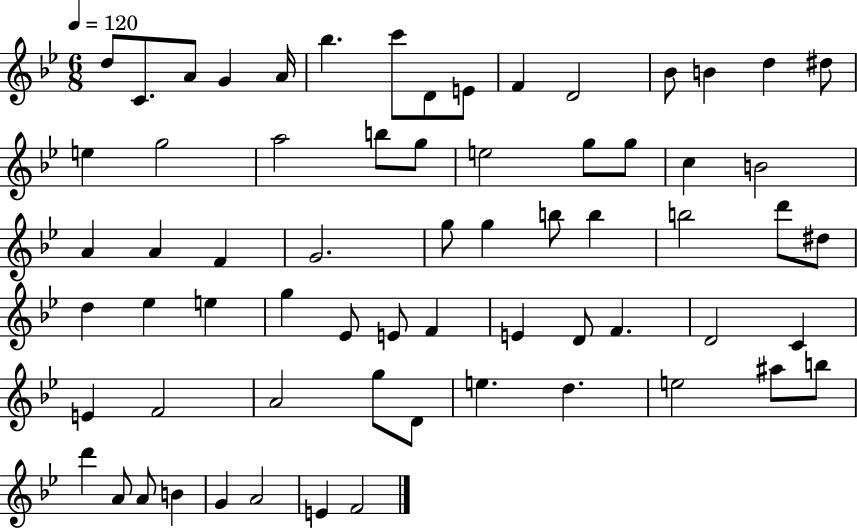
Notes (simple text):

D5/e C4/e. A4/e G4/q A4/s Bb5/q. C6/e D4/e E4/e F4/q D4/h Bb4/e B4/q D5/q D#5/e E5/q G5/h A5/h B5/e G5/e E5/h G5/e G5/e C5/q B4/h A4/q A4/q F4/q G4/h. G5/e G5/q B5/e B5/q B5/h D6/e D#5/e D5/q Eb5/q E5/q G5/q Eb4/e E4/e F4/q E4/q D4/e F4/q. D4/h C4/q E4/q F4/h A4/h G5/e D4/e E5/q. D5/q. E5/h A#5/e B5/e D6/q A4/e A4/e B4/q G4/q A4/h E4/q F4/h